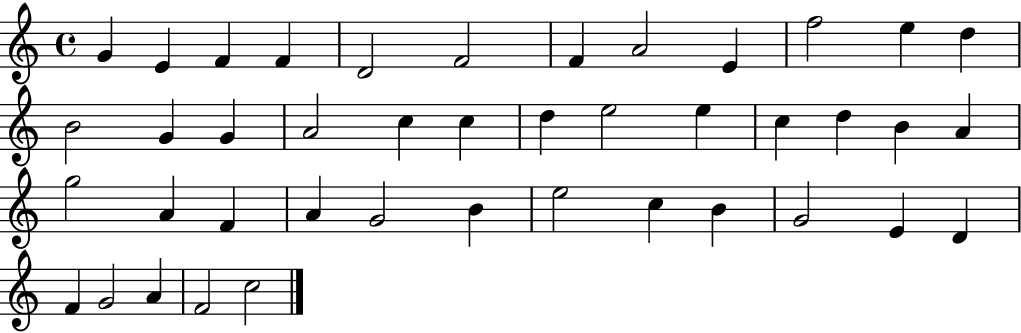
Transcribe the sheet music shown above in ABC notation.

X:1
T:
M:C
L:1/8
K:C
G2 E2 F2 F2 | D4 F4 | F2 A4 E2 | f4 e2 d2 |
B4 G2 G2 | A4 c2 c2 | d2 e4 e2 | c2 d2 B2 A2 |
g4 A2 F2 | A2 G4 B2 | e4 c2 B2 | G4 E2 D2 |
F2 G4 A2 | F4 c4 |]